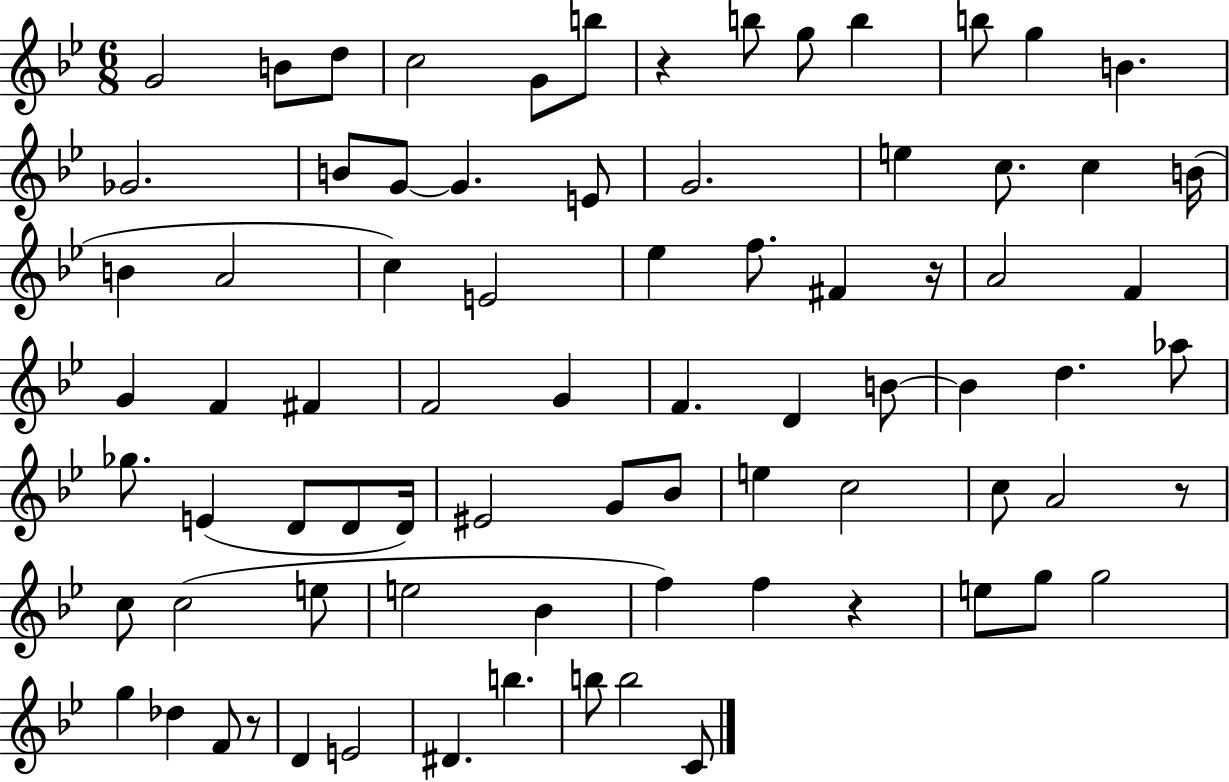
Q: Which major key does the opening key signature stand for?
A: Bb major